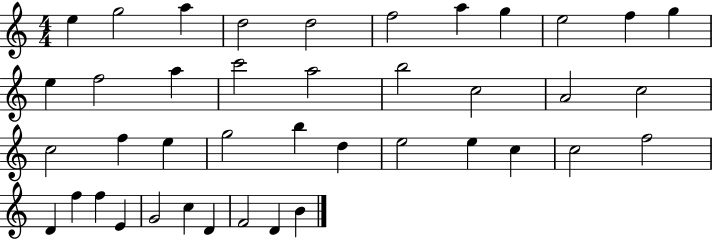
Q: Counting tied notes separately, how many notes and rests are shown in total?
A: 41